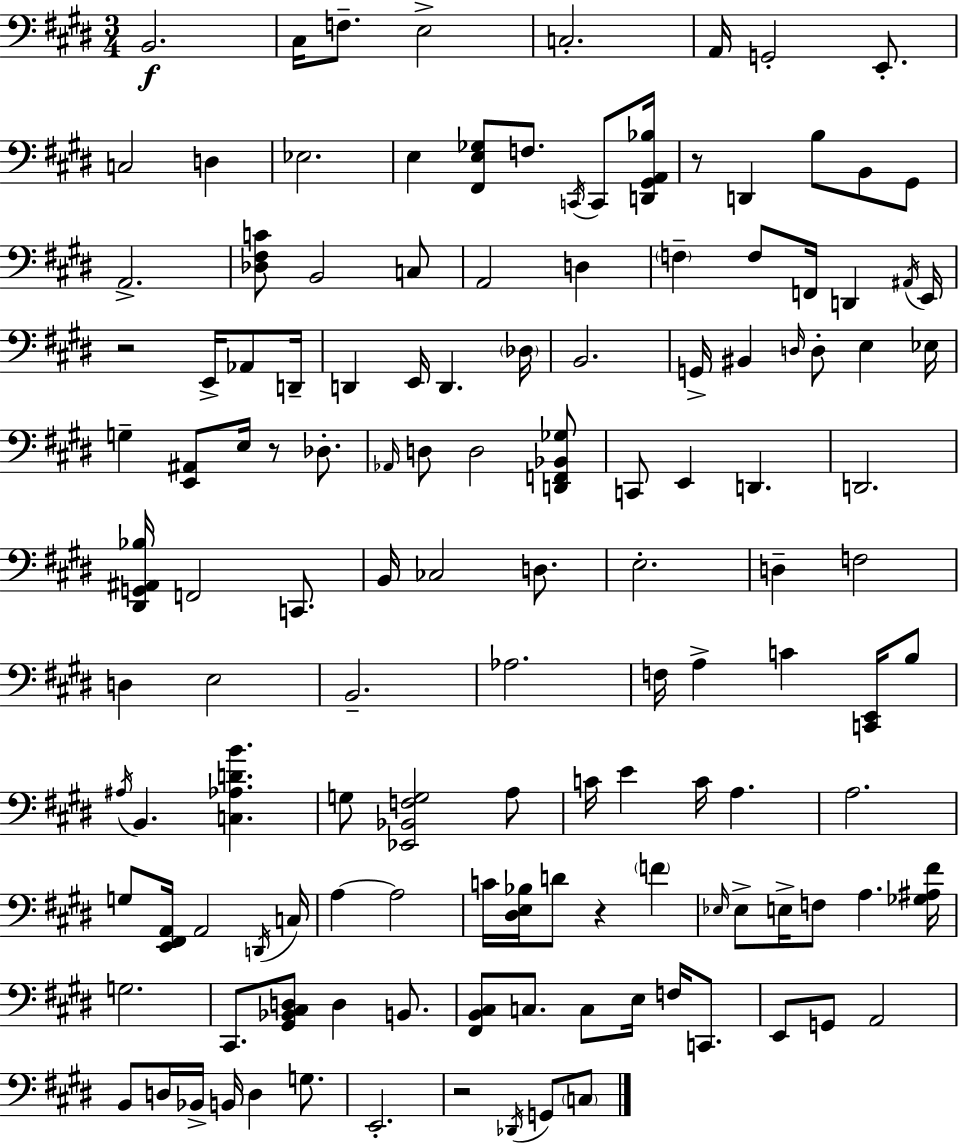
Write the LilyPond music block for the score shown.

{
  \clef bass
  \numericTimeSignature
  \time 3/4
  \key e \major
  b,2.\f | cis16 f8.-- e2-> | c2.-. | a,16 g,2-. e,8.-. | \break c2 d4 | ees2. | e4 <fis, e ges>8 f8. \acciaccatura { c,16 } c,8 <d, gis, a, bes>16 | r8 d,4 b8 b,8 gis,8 | \break a,2.-> | <des fis c'>8 b,2 c8 | a,2 d4 | \parenthesize f4-- f8 f,16 d,4 \acciaccatura { ais,16 } e,16 | \break r2 e,16-> aes,8 d,16-- | d,4 e,16 d,4. \parenthesize des16 | b,2. | g,16-> bis,4 \grace { d16 } d8-. e4 ees16 | \break g4-- <e, ais,>8 e16 r8 des8.-. | \grace { aes,16 } d8 d2 <d, f, bes, ges>8 | c,8 e,4 d,4. | d,2. | \break <dis, g, ais, bes>16 f,2 c,8. | b,16 ces2 d8. | e2.-. | d4-- f2 | \break d4 e2 | b,2.-- | aes2. | f16 a4-> c'4 <c, e,>16 b8 | \break \acciaccatura { ais16 } b,4. <c aes d' b'>4. | g8 <ees, bes, f g>2 a8 | c'16 e'4 c'16 a4. | a2. | \break g8 <e, fis, a,>16 a,2 \acciaccatura { d,16 } c16 | a4~ a2 | c'16 <dis e bes>16 d'8 r4 \parenthesize f'4 | \grace { ees16 } ees8-> e16-> f8 a4. <ges ais fis'>16 | \break g2. | cis,8. <gis, bes, cis d>8 d4 b,8. | <fis, b, cis>8 c8. c8 e16 f16 c,8. | e,8 g,8 a,2 | \break b,8 d16 bes,16-> b,16 d4 g8. | e,2.-. | r2 \acciaccatura { des,16 } g,8 \parenthesize c8 | \bar "|."
}